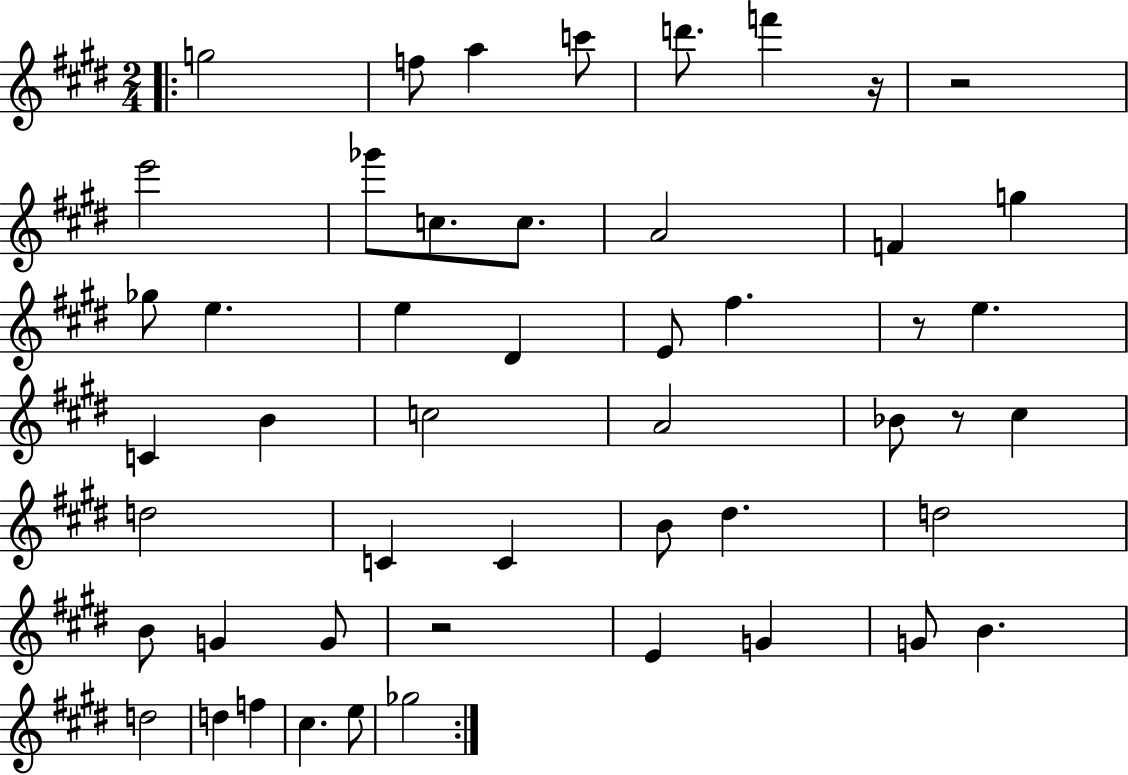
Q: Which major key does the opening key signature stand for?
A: E major